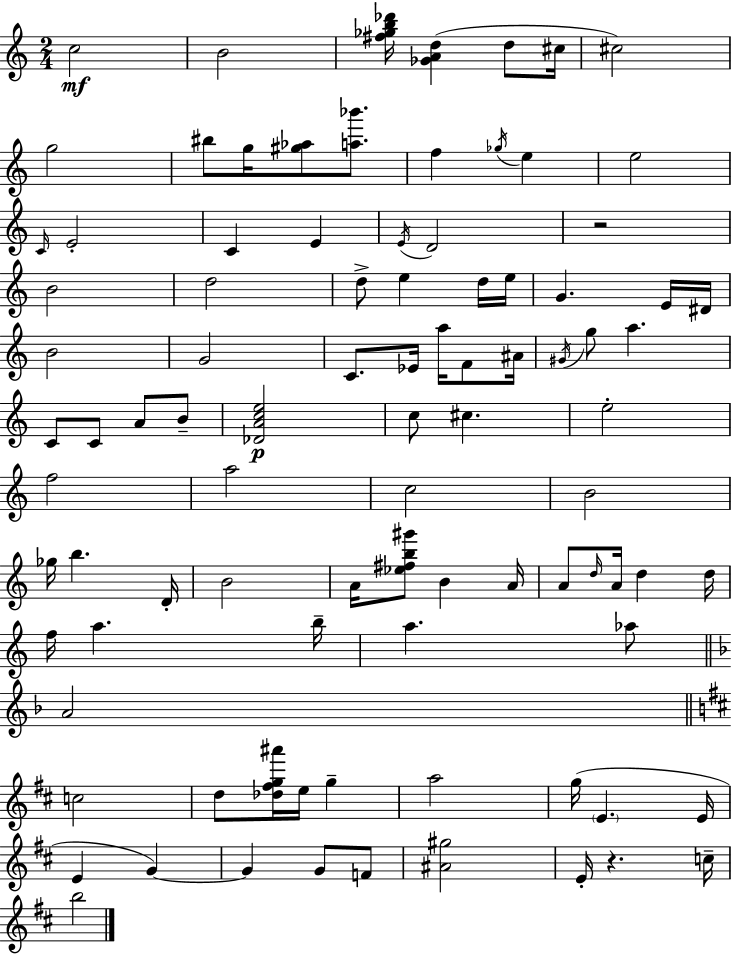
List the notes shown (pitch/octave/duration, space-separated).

C5/h B4/h [F#5,Gb5,B5,Db6]/s [Gb4,A4,D5]/q D5/e C#5/s C#5/h G5/h B#5/e G5/s [G#5,Ab5]/e [A5,Bb6]/e. F5/q {Gb5/s} E5/q E5/h {C4/s} E4/h C4/q E4/q {E4/s} D4/h R/h B4/h D5/h D5/e E5/q D5/s E5/s G4/q. E4/s D#4/s B4/h G4/h C4/e. Eb4/s A5/s F4/e A#4/s {G#4/s} G5/e A5/q. C4/e C4/e A4/e B4/e [Db4,A4,C5,E5]/h C5/e C#5/q. E5/h F5/h A5/h C5/h B4/h Gb5/s B5/q. D4/s B4/h A4/s [Eb5,F#5,B5,G#6]/e B4/q A4/s A4/e {D5/s} A4/s D5/q D5/s F5/s A5/q. B5/s A5/q. Ab5/e A4/h C5/h D5/e [Db5,F#5,G5,A#6]/s E5/s G5/q A5/h G5/s E4/q. E4/s E4/q G4/q G4/q G4/e F4/e [A#4,G#5]/h E4/s R/q. C5/s B5/h